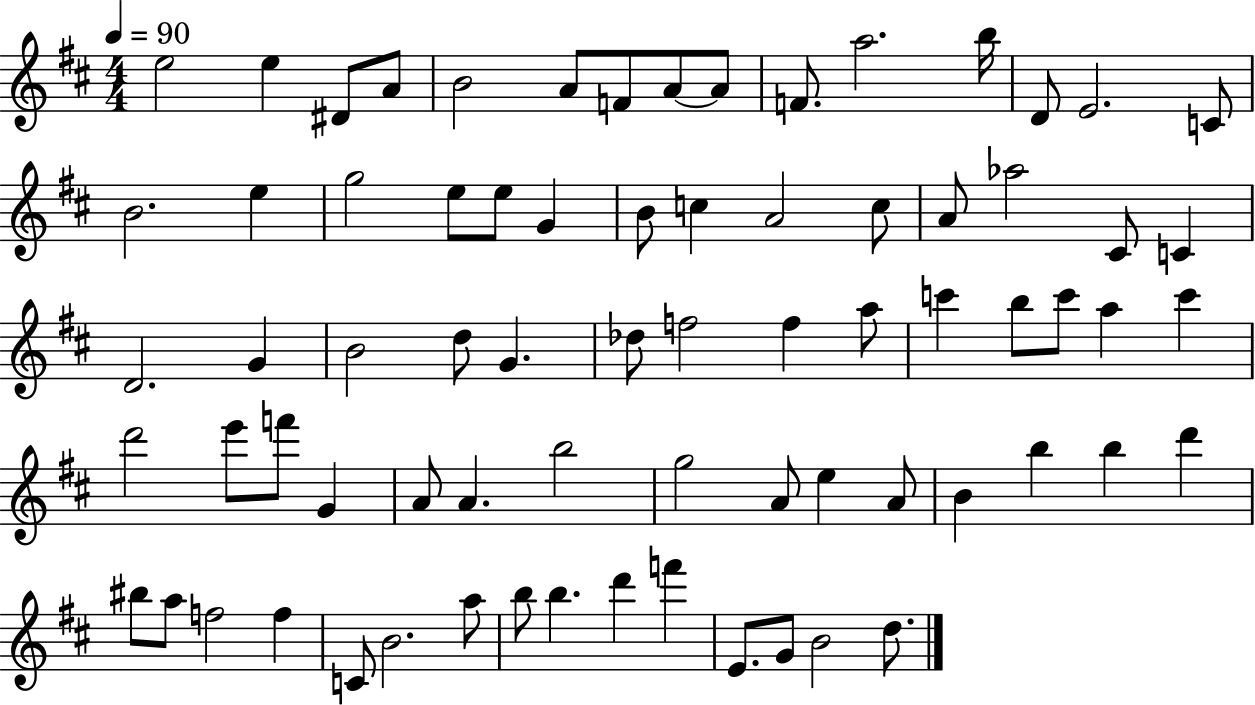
X:1
T:
M:4/4
L:1/8
Q:1/4=90
K:D
e4 e2 ^D A | B4 A =F A- A | =F3/2 a6 b/2 | D E6 =C |
B6 e2 | g4 e e G2 | B =c2 A4 =c | A _a4 C =C2 |
D6 G2 | B4 d G3 | _d =f4 =f2 a | =c'2 b =c' a2 =c'2 |
d'4 e' =f' G2 | A A3 b4 | g4 A e2 A | B2 b2 b2 d'2 |
^b a =f4 =f2 | =C B6 a | b b3 d'2 =f'2 | E3/2 G B4 d3/2 |]